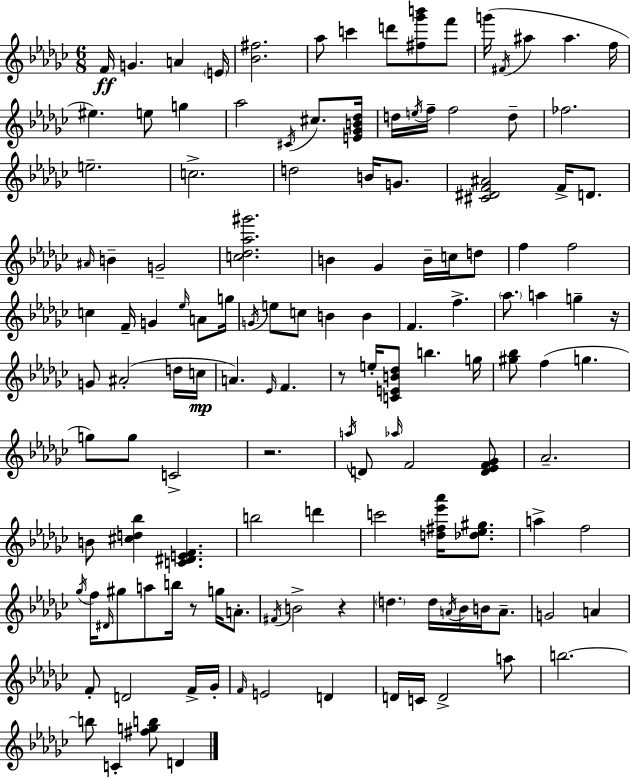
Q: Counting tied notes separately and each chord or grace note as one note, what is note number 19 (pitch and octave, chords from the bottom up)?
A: Ab5